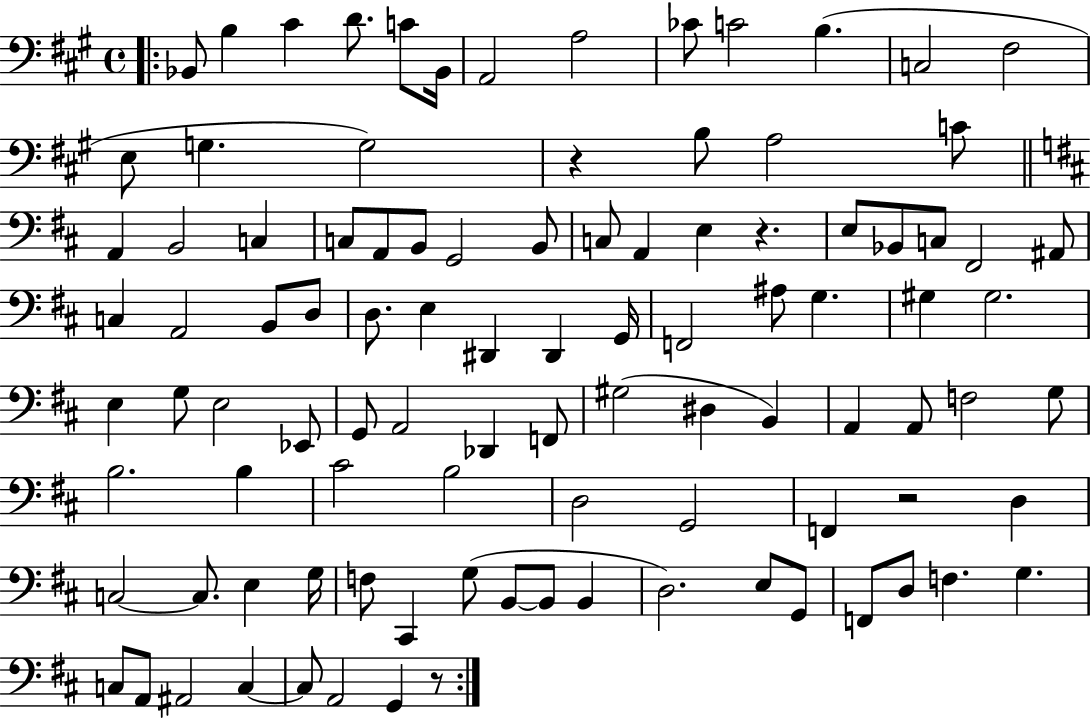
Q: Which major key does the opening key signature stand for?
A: A major